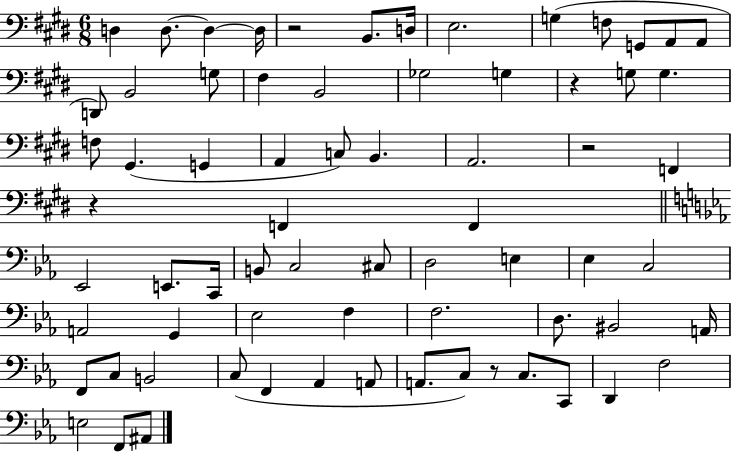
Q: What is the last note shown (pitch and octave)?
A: A#2